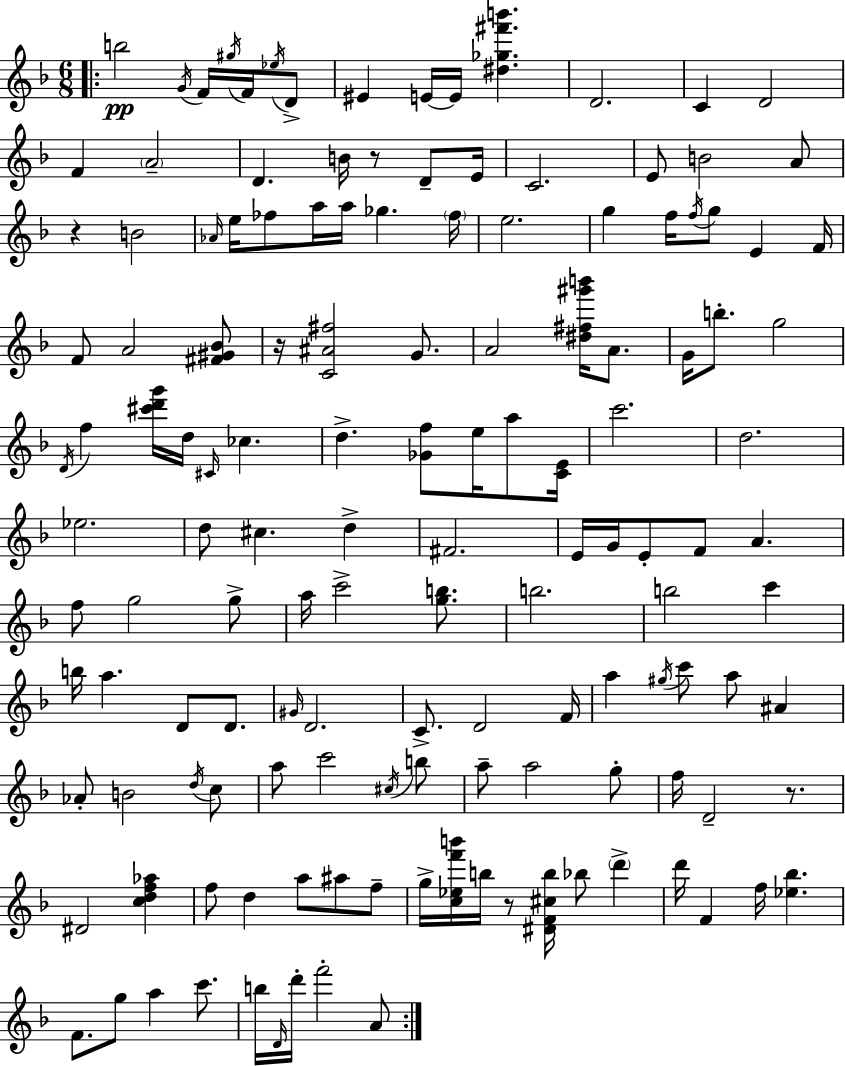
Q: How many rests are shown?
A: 5